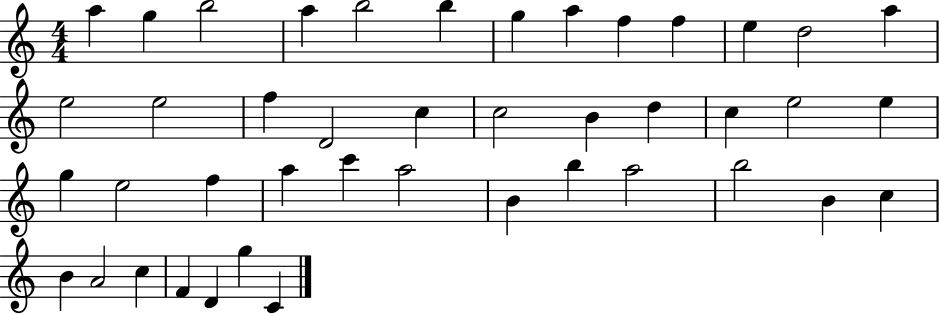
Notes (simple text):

A5/q G5/q B5/h A5/q B5/h B5/q G5/q A5/q F5/q F5/q E5/q D5/h A5/q E5/h E5/h F5/q D4/h C5/q C5/h B4/q D5/q C5/q E5/h E5/q G5/q E5/h F5/q A5/q C6/q A5/h B4/q B5/q A5/h B5/h B4/q C5/q B4/q A4/h C5/q F4/q D4/q G5/q C4/q